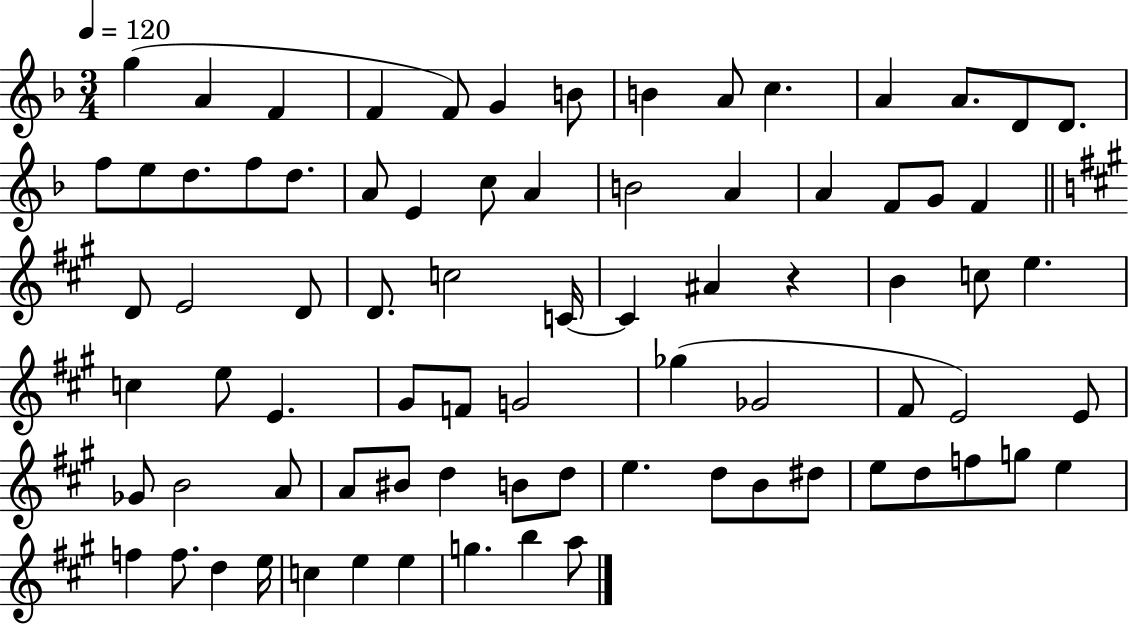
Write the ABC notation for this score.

X:1
T:
M:3/4
L:1/8
Q:1/4=120
K:F
(g2 A2 F2 | F2 F) G2 =B | =B2 A c3 | A2 A3/2 D D3/2 |
f e d3/2 f d3/2 | A E2 c A2 | =B4 A2 | A2 F G F2 ||
K:A
D E4 D | D3/2 =c4 =C/2- | =C2 ^A2 z2 | B2 =c e3 |
=c2 e E3 | G =F =G4 | (_g2 _G4 | F E4) E |
_G B4 A | A ^B d2 =B d | e3 d B ^d | e d =f =g e2 |
=f2 =f3/2 d2 e/2 | =c2 e2 e2 | =g3 b2 a |]